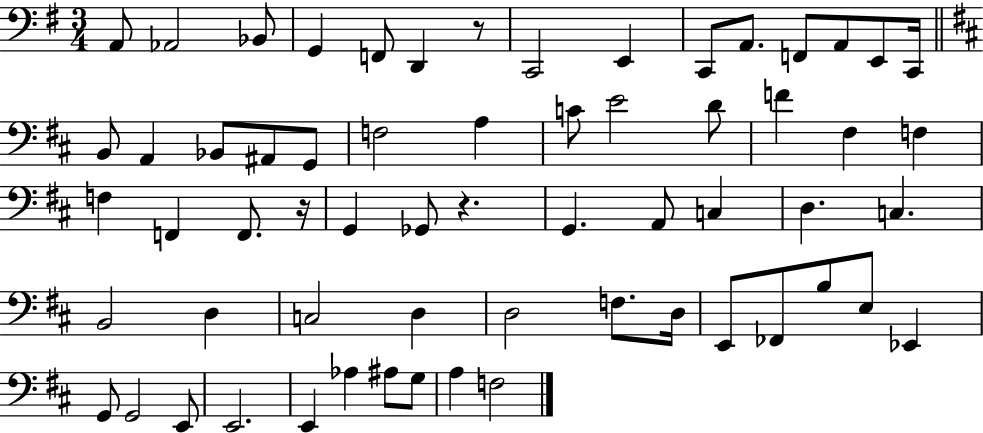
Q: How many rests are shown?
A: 3